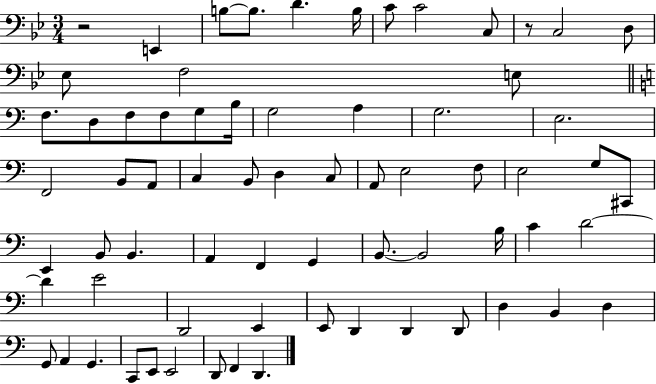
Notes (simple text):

R/h E2/q B3/e B3/e. D4/q. B3/s C4/e C4/h C3/e R/e C3/h D3/e Eb3/e F3/h E3/e F3/e. D3/e F3/e F3/e G3/e B3/s G3/h A3/q G3/h. E3/h. F2/h B2/e A2/e C3/q B2/e D3/q C3/e A2/e E3/h F3/e E3/h G3/e C#2/e E2/q B2/e B2/q. A2/q F2/q G2/q B2/e. B2/h B3/s C4/q D4/h D4/q E4/h D2/h E2/q E2/e D2/q D2/q D2/e D3/q B2/q D3/q G2/e A2/q G2/q. C2/e E2/e E2/h D2/e F2/q D2/q.